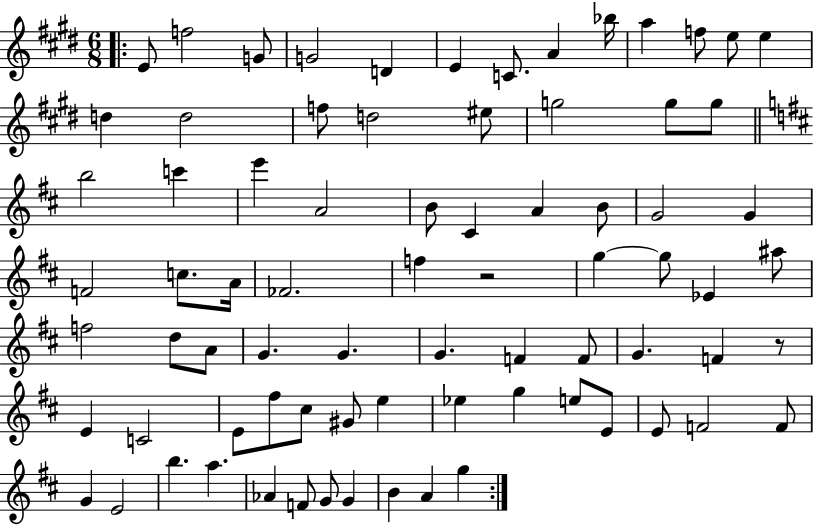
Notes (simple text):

E4/e F5/h G4/e G4/h D4/q E4/q C4/e. A4/q Bb5/s A5/q F5/e E5/e E5/q D5/q D5/h F5/e D5/h E#5/e G5/h G5/e G5/e B5/h C6/q E6/q A4/h B4/e C#4/q A4/q B4/e G4/h G4/q F4/h C5/e. A4/s Fb4/h. F5/q R/h G5/q G5/e Eb4/q A#5/e F5/h D5/e A4/e G4/q. G4/q. G4/q. F4/q F4/e G4/q. F4/q R/e E4/q C4/h E4/e F#5/e C#5/e G#4/e E5/q Eb5/q G5/q E5/e E4/e E4/e F4/h F4/e G4/q E4/h B5/q. A5/q. Ab4/q F4/e G4/e G4/q B4/q A4/q G5/q